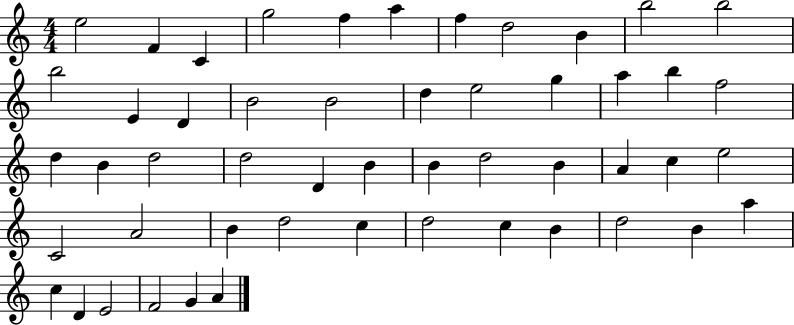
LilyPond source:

{
  \clef treble
  \numericTimeSignature
  \time 4/4
  \key c \major
  e''2 f'4 c'4 | g''2 f''4 a''4 | f''4 d''2 b'4 | b''2 b''2 | \break b''2 e'4 d'4 | b'2 b'2 | d''4 e''2 g''4 | a''4 b''4 f''2 | \break d''4 b'4 d''2 | d''2 d'4 b'4 | b'4 d''2 b'4 | a'4 c''4 e''2 | \break c'2 a'2 | b'4 d''2 c''4 | d''2 c''4 b'4 | d''2 b'4 a''4 | \break c''4 d'4 e'2 | f'2 g'4 a'4 | \bar "|."
}